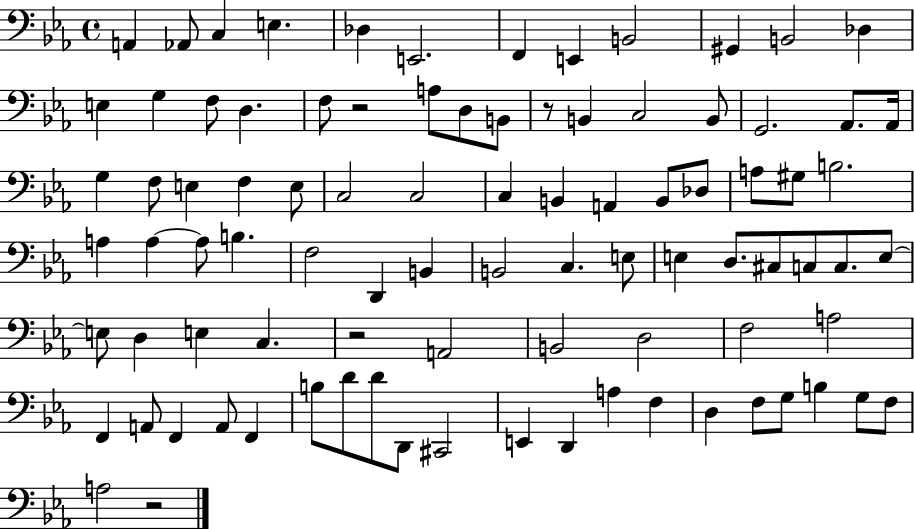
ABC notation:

X:1
T:
M:C
L:1/8
K:Eb clef=bass
=A,,2 _A,, C,2 =E,3 | _D,2 =E,,6 | F,,2 =E,,2 =B,,4 | ^G,,2 =B,,4 _D,2 |
=E,2 G,2 F, D,3 | F, z4 =A, D, =B,, | z =B,,2 C,4 =B,, | G,,6 A,,3/2 A,,/2 |
G,2 F, =E,2 F,2 =E, | C,4 C,4 | C,2 =B,,2 =A,,2 =B,, _D, | =A, ^G, =B,6 |
=A,2 =A,2- =A, =B,3 | F,4 D,,2 =B,,2 | =B,,4 C,3 =E, | =E,2 D,3/2 ^C, =C, =C,3/2 =E,- |
=E, D,2 =E,2 C,3 | z4 =A,,4 | =B,,4 D,4 | F,4 =A,4 |
F,,2 =A,, F,,2 =A,, F,,2 | =B, D D D,, ^C,,4 | =E,,2 D,,2 =A,2 F,2 | D,2 F, G, =B,2 G, F, |
=A,4 z4 |]